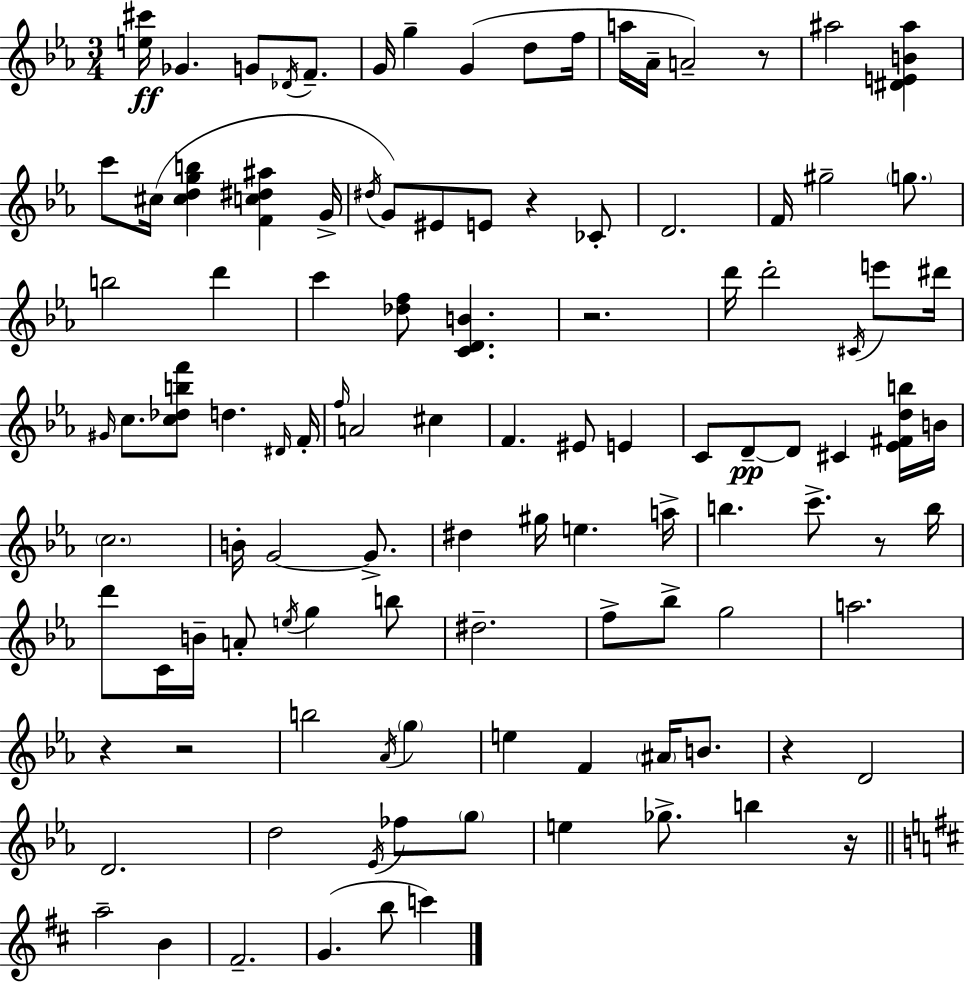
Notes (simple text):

[E5,C#6]/s Gb4/q. G4/e {Db4/s} F4/e. G4/s G5/q G4/q D5/e F5/s A5/s Ab4/s A4/h R/e A#5/h [D#4,E4,B4,A#5]/q C6/e C#5/s [C#5,D5,G5,B5]/q [F4,C5,D#5,A#5]/q G4/s {D#5/s} G4/e E#4/e E4/e R/q Cb4/e D4/h. F4/s G#5/h G5/e. B5/h D6/q C6/q [Db5,F5]/e [C4,D4,B4]/q. R/h. D6/s D6/h {C#4/s} E6/e D#6/s {G#4/s} C5/e. [C5,Db5,B5,F6]/e D5/q. {D#4/s} F4/s {F5/s} A4/h C#5/q F4/q. E#4/e E4/q C4/e D4/e D4/e C#4/q [Eb4,F#4,D5,B5]/s B4/s C5/h. B4/s G4/h G4/e. D#5/q G#5/s E5/q. A5/s B5/q. C6/e. R/e B5/s D6/e C4/s B4/s A4/e {E5/s} G5/q B5/e D#5/h. F5/e Bb5/e G5/h A5/h. R/q R/h B5/h {Ab4/s} G5/q E5/q F4/q A#4/s B4/e. R/q D4/h D4/h. D5/h {Eb4/s} Fb5/e G5/e E5/q Gb5/e. B5/q R/s A5/h B4/q F#4/h. G4/q. B5/e C6/q